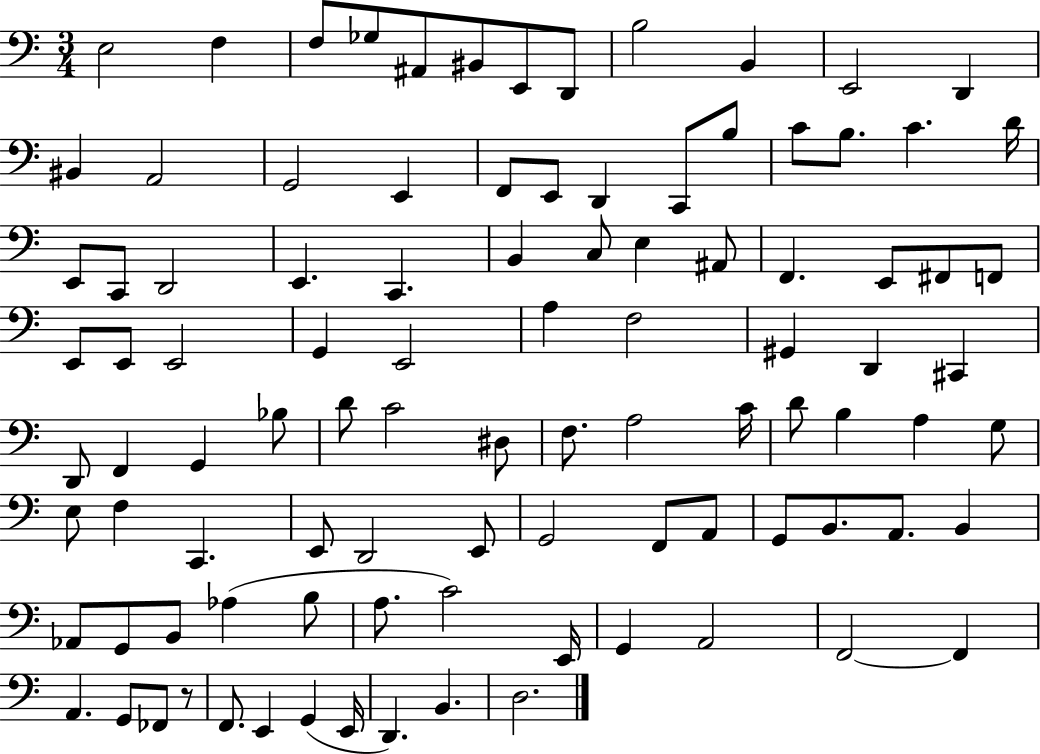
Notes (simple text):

E3/h F3/q F3/e Gb3/e A#2/e B#2/e E2/e D2/e B3/h B2/q E2/h D2/q B#2/q A2/h G2/h E2/q F2/e E2/e D2/q C2/e B3/e C4/e B3/e. C4/q. D4/s E2/e C2/e D2/h E2/q. C2/q. B2/q C3/e E3/q A#2/e F2/q. E2/e F#2/e F2/e E2/e E2/e E2/h G2/q E2/h A3/q F3/h G#2/q D2/q C#2/q D2/e F2/q G2/q Bb3/e D4/e C4/h D#3/e F3/e. A3/h C4/s D4/e B3/q A3/q G3/e E3/e F3/q C2/q. E2/e D2/h E2/e G2/h F2/e A2/e G2/e B2/e. A2/e. B2/q Ab2/e G2/e B2/e Ab3/q B3/e A3/e. C4/h E2/s G2/q A2/h F2/h F2/q A2/q. G2/e Fb2/e R/e F2/e. E2/q G2/q E2/s D2/q. B2/q. D3/h.